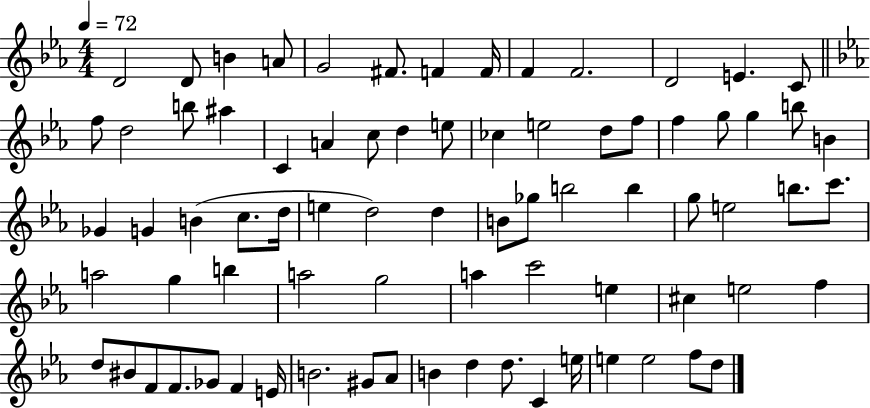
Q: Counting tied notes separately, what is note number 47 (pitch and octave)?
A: C6